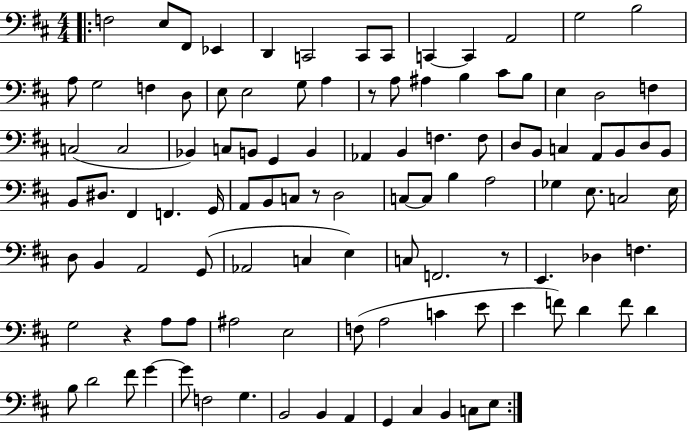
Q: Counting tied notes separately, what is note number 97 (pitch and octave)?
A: G3